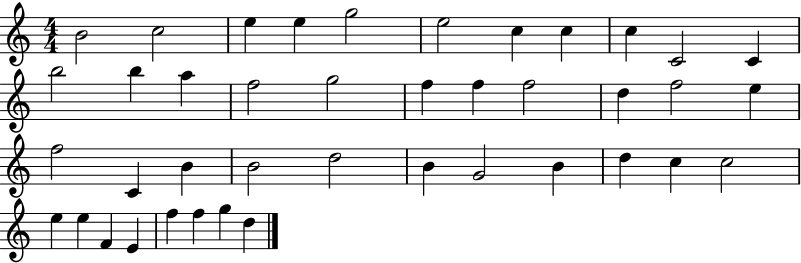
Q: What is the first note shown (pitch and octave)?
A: B4